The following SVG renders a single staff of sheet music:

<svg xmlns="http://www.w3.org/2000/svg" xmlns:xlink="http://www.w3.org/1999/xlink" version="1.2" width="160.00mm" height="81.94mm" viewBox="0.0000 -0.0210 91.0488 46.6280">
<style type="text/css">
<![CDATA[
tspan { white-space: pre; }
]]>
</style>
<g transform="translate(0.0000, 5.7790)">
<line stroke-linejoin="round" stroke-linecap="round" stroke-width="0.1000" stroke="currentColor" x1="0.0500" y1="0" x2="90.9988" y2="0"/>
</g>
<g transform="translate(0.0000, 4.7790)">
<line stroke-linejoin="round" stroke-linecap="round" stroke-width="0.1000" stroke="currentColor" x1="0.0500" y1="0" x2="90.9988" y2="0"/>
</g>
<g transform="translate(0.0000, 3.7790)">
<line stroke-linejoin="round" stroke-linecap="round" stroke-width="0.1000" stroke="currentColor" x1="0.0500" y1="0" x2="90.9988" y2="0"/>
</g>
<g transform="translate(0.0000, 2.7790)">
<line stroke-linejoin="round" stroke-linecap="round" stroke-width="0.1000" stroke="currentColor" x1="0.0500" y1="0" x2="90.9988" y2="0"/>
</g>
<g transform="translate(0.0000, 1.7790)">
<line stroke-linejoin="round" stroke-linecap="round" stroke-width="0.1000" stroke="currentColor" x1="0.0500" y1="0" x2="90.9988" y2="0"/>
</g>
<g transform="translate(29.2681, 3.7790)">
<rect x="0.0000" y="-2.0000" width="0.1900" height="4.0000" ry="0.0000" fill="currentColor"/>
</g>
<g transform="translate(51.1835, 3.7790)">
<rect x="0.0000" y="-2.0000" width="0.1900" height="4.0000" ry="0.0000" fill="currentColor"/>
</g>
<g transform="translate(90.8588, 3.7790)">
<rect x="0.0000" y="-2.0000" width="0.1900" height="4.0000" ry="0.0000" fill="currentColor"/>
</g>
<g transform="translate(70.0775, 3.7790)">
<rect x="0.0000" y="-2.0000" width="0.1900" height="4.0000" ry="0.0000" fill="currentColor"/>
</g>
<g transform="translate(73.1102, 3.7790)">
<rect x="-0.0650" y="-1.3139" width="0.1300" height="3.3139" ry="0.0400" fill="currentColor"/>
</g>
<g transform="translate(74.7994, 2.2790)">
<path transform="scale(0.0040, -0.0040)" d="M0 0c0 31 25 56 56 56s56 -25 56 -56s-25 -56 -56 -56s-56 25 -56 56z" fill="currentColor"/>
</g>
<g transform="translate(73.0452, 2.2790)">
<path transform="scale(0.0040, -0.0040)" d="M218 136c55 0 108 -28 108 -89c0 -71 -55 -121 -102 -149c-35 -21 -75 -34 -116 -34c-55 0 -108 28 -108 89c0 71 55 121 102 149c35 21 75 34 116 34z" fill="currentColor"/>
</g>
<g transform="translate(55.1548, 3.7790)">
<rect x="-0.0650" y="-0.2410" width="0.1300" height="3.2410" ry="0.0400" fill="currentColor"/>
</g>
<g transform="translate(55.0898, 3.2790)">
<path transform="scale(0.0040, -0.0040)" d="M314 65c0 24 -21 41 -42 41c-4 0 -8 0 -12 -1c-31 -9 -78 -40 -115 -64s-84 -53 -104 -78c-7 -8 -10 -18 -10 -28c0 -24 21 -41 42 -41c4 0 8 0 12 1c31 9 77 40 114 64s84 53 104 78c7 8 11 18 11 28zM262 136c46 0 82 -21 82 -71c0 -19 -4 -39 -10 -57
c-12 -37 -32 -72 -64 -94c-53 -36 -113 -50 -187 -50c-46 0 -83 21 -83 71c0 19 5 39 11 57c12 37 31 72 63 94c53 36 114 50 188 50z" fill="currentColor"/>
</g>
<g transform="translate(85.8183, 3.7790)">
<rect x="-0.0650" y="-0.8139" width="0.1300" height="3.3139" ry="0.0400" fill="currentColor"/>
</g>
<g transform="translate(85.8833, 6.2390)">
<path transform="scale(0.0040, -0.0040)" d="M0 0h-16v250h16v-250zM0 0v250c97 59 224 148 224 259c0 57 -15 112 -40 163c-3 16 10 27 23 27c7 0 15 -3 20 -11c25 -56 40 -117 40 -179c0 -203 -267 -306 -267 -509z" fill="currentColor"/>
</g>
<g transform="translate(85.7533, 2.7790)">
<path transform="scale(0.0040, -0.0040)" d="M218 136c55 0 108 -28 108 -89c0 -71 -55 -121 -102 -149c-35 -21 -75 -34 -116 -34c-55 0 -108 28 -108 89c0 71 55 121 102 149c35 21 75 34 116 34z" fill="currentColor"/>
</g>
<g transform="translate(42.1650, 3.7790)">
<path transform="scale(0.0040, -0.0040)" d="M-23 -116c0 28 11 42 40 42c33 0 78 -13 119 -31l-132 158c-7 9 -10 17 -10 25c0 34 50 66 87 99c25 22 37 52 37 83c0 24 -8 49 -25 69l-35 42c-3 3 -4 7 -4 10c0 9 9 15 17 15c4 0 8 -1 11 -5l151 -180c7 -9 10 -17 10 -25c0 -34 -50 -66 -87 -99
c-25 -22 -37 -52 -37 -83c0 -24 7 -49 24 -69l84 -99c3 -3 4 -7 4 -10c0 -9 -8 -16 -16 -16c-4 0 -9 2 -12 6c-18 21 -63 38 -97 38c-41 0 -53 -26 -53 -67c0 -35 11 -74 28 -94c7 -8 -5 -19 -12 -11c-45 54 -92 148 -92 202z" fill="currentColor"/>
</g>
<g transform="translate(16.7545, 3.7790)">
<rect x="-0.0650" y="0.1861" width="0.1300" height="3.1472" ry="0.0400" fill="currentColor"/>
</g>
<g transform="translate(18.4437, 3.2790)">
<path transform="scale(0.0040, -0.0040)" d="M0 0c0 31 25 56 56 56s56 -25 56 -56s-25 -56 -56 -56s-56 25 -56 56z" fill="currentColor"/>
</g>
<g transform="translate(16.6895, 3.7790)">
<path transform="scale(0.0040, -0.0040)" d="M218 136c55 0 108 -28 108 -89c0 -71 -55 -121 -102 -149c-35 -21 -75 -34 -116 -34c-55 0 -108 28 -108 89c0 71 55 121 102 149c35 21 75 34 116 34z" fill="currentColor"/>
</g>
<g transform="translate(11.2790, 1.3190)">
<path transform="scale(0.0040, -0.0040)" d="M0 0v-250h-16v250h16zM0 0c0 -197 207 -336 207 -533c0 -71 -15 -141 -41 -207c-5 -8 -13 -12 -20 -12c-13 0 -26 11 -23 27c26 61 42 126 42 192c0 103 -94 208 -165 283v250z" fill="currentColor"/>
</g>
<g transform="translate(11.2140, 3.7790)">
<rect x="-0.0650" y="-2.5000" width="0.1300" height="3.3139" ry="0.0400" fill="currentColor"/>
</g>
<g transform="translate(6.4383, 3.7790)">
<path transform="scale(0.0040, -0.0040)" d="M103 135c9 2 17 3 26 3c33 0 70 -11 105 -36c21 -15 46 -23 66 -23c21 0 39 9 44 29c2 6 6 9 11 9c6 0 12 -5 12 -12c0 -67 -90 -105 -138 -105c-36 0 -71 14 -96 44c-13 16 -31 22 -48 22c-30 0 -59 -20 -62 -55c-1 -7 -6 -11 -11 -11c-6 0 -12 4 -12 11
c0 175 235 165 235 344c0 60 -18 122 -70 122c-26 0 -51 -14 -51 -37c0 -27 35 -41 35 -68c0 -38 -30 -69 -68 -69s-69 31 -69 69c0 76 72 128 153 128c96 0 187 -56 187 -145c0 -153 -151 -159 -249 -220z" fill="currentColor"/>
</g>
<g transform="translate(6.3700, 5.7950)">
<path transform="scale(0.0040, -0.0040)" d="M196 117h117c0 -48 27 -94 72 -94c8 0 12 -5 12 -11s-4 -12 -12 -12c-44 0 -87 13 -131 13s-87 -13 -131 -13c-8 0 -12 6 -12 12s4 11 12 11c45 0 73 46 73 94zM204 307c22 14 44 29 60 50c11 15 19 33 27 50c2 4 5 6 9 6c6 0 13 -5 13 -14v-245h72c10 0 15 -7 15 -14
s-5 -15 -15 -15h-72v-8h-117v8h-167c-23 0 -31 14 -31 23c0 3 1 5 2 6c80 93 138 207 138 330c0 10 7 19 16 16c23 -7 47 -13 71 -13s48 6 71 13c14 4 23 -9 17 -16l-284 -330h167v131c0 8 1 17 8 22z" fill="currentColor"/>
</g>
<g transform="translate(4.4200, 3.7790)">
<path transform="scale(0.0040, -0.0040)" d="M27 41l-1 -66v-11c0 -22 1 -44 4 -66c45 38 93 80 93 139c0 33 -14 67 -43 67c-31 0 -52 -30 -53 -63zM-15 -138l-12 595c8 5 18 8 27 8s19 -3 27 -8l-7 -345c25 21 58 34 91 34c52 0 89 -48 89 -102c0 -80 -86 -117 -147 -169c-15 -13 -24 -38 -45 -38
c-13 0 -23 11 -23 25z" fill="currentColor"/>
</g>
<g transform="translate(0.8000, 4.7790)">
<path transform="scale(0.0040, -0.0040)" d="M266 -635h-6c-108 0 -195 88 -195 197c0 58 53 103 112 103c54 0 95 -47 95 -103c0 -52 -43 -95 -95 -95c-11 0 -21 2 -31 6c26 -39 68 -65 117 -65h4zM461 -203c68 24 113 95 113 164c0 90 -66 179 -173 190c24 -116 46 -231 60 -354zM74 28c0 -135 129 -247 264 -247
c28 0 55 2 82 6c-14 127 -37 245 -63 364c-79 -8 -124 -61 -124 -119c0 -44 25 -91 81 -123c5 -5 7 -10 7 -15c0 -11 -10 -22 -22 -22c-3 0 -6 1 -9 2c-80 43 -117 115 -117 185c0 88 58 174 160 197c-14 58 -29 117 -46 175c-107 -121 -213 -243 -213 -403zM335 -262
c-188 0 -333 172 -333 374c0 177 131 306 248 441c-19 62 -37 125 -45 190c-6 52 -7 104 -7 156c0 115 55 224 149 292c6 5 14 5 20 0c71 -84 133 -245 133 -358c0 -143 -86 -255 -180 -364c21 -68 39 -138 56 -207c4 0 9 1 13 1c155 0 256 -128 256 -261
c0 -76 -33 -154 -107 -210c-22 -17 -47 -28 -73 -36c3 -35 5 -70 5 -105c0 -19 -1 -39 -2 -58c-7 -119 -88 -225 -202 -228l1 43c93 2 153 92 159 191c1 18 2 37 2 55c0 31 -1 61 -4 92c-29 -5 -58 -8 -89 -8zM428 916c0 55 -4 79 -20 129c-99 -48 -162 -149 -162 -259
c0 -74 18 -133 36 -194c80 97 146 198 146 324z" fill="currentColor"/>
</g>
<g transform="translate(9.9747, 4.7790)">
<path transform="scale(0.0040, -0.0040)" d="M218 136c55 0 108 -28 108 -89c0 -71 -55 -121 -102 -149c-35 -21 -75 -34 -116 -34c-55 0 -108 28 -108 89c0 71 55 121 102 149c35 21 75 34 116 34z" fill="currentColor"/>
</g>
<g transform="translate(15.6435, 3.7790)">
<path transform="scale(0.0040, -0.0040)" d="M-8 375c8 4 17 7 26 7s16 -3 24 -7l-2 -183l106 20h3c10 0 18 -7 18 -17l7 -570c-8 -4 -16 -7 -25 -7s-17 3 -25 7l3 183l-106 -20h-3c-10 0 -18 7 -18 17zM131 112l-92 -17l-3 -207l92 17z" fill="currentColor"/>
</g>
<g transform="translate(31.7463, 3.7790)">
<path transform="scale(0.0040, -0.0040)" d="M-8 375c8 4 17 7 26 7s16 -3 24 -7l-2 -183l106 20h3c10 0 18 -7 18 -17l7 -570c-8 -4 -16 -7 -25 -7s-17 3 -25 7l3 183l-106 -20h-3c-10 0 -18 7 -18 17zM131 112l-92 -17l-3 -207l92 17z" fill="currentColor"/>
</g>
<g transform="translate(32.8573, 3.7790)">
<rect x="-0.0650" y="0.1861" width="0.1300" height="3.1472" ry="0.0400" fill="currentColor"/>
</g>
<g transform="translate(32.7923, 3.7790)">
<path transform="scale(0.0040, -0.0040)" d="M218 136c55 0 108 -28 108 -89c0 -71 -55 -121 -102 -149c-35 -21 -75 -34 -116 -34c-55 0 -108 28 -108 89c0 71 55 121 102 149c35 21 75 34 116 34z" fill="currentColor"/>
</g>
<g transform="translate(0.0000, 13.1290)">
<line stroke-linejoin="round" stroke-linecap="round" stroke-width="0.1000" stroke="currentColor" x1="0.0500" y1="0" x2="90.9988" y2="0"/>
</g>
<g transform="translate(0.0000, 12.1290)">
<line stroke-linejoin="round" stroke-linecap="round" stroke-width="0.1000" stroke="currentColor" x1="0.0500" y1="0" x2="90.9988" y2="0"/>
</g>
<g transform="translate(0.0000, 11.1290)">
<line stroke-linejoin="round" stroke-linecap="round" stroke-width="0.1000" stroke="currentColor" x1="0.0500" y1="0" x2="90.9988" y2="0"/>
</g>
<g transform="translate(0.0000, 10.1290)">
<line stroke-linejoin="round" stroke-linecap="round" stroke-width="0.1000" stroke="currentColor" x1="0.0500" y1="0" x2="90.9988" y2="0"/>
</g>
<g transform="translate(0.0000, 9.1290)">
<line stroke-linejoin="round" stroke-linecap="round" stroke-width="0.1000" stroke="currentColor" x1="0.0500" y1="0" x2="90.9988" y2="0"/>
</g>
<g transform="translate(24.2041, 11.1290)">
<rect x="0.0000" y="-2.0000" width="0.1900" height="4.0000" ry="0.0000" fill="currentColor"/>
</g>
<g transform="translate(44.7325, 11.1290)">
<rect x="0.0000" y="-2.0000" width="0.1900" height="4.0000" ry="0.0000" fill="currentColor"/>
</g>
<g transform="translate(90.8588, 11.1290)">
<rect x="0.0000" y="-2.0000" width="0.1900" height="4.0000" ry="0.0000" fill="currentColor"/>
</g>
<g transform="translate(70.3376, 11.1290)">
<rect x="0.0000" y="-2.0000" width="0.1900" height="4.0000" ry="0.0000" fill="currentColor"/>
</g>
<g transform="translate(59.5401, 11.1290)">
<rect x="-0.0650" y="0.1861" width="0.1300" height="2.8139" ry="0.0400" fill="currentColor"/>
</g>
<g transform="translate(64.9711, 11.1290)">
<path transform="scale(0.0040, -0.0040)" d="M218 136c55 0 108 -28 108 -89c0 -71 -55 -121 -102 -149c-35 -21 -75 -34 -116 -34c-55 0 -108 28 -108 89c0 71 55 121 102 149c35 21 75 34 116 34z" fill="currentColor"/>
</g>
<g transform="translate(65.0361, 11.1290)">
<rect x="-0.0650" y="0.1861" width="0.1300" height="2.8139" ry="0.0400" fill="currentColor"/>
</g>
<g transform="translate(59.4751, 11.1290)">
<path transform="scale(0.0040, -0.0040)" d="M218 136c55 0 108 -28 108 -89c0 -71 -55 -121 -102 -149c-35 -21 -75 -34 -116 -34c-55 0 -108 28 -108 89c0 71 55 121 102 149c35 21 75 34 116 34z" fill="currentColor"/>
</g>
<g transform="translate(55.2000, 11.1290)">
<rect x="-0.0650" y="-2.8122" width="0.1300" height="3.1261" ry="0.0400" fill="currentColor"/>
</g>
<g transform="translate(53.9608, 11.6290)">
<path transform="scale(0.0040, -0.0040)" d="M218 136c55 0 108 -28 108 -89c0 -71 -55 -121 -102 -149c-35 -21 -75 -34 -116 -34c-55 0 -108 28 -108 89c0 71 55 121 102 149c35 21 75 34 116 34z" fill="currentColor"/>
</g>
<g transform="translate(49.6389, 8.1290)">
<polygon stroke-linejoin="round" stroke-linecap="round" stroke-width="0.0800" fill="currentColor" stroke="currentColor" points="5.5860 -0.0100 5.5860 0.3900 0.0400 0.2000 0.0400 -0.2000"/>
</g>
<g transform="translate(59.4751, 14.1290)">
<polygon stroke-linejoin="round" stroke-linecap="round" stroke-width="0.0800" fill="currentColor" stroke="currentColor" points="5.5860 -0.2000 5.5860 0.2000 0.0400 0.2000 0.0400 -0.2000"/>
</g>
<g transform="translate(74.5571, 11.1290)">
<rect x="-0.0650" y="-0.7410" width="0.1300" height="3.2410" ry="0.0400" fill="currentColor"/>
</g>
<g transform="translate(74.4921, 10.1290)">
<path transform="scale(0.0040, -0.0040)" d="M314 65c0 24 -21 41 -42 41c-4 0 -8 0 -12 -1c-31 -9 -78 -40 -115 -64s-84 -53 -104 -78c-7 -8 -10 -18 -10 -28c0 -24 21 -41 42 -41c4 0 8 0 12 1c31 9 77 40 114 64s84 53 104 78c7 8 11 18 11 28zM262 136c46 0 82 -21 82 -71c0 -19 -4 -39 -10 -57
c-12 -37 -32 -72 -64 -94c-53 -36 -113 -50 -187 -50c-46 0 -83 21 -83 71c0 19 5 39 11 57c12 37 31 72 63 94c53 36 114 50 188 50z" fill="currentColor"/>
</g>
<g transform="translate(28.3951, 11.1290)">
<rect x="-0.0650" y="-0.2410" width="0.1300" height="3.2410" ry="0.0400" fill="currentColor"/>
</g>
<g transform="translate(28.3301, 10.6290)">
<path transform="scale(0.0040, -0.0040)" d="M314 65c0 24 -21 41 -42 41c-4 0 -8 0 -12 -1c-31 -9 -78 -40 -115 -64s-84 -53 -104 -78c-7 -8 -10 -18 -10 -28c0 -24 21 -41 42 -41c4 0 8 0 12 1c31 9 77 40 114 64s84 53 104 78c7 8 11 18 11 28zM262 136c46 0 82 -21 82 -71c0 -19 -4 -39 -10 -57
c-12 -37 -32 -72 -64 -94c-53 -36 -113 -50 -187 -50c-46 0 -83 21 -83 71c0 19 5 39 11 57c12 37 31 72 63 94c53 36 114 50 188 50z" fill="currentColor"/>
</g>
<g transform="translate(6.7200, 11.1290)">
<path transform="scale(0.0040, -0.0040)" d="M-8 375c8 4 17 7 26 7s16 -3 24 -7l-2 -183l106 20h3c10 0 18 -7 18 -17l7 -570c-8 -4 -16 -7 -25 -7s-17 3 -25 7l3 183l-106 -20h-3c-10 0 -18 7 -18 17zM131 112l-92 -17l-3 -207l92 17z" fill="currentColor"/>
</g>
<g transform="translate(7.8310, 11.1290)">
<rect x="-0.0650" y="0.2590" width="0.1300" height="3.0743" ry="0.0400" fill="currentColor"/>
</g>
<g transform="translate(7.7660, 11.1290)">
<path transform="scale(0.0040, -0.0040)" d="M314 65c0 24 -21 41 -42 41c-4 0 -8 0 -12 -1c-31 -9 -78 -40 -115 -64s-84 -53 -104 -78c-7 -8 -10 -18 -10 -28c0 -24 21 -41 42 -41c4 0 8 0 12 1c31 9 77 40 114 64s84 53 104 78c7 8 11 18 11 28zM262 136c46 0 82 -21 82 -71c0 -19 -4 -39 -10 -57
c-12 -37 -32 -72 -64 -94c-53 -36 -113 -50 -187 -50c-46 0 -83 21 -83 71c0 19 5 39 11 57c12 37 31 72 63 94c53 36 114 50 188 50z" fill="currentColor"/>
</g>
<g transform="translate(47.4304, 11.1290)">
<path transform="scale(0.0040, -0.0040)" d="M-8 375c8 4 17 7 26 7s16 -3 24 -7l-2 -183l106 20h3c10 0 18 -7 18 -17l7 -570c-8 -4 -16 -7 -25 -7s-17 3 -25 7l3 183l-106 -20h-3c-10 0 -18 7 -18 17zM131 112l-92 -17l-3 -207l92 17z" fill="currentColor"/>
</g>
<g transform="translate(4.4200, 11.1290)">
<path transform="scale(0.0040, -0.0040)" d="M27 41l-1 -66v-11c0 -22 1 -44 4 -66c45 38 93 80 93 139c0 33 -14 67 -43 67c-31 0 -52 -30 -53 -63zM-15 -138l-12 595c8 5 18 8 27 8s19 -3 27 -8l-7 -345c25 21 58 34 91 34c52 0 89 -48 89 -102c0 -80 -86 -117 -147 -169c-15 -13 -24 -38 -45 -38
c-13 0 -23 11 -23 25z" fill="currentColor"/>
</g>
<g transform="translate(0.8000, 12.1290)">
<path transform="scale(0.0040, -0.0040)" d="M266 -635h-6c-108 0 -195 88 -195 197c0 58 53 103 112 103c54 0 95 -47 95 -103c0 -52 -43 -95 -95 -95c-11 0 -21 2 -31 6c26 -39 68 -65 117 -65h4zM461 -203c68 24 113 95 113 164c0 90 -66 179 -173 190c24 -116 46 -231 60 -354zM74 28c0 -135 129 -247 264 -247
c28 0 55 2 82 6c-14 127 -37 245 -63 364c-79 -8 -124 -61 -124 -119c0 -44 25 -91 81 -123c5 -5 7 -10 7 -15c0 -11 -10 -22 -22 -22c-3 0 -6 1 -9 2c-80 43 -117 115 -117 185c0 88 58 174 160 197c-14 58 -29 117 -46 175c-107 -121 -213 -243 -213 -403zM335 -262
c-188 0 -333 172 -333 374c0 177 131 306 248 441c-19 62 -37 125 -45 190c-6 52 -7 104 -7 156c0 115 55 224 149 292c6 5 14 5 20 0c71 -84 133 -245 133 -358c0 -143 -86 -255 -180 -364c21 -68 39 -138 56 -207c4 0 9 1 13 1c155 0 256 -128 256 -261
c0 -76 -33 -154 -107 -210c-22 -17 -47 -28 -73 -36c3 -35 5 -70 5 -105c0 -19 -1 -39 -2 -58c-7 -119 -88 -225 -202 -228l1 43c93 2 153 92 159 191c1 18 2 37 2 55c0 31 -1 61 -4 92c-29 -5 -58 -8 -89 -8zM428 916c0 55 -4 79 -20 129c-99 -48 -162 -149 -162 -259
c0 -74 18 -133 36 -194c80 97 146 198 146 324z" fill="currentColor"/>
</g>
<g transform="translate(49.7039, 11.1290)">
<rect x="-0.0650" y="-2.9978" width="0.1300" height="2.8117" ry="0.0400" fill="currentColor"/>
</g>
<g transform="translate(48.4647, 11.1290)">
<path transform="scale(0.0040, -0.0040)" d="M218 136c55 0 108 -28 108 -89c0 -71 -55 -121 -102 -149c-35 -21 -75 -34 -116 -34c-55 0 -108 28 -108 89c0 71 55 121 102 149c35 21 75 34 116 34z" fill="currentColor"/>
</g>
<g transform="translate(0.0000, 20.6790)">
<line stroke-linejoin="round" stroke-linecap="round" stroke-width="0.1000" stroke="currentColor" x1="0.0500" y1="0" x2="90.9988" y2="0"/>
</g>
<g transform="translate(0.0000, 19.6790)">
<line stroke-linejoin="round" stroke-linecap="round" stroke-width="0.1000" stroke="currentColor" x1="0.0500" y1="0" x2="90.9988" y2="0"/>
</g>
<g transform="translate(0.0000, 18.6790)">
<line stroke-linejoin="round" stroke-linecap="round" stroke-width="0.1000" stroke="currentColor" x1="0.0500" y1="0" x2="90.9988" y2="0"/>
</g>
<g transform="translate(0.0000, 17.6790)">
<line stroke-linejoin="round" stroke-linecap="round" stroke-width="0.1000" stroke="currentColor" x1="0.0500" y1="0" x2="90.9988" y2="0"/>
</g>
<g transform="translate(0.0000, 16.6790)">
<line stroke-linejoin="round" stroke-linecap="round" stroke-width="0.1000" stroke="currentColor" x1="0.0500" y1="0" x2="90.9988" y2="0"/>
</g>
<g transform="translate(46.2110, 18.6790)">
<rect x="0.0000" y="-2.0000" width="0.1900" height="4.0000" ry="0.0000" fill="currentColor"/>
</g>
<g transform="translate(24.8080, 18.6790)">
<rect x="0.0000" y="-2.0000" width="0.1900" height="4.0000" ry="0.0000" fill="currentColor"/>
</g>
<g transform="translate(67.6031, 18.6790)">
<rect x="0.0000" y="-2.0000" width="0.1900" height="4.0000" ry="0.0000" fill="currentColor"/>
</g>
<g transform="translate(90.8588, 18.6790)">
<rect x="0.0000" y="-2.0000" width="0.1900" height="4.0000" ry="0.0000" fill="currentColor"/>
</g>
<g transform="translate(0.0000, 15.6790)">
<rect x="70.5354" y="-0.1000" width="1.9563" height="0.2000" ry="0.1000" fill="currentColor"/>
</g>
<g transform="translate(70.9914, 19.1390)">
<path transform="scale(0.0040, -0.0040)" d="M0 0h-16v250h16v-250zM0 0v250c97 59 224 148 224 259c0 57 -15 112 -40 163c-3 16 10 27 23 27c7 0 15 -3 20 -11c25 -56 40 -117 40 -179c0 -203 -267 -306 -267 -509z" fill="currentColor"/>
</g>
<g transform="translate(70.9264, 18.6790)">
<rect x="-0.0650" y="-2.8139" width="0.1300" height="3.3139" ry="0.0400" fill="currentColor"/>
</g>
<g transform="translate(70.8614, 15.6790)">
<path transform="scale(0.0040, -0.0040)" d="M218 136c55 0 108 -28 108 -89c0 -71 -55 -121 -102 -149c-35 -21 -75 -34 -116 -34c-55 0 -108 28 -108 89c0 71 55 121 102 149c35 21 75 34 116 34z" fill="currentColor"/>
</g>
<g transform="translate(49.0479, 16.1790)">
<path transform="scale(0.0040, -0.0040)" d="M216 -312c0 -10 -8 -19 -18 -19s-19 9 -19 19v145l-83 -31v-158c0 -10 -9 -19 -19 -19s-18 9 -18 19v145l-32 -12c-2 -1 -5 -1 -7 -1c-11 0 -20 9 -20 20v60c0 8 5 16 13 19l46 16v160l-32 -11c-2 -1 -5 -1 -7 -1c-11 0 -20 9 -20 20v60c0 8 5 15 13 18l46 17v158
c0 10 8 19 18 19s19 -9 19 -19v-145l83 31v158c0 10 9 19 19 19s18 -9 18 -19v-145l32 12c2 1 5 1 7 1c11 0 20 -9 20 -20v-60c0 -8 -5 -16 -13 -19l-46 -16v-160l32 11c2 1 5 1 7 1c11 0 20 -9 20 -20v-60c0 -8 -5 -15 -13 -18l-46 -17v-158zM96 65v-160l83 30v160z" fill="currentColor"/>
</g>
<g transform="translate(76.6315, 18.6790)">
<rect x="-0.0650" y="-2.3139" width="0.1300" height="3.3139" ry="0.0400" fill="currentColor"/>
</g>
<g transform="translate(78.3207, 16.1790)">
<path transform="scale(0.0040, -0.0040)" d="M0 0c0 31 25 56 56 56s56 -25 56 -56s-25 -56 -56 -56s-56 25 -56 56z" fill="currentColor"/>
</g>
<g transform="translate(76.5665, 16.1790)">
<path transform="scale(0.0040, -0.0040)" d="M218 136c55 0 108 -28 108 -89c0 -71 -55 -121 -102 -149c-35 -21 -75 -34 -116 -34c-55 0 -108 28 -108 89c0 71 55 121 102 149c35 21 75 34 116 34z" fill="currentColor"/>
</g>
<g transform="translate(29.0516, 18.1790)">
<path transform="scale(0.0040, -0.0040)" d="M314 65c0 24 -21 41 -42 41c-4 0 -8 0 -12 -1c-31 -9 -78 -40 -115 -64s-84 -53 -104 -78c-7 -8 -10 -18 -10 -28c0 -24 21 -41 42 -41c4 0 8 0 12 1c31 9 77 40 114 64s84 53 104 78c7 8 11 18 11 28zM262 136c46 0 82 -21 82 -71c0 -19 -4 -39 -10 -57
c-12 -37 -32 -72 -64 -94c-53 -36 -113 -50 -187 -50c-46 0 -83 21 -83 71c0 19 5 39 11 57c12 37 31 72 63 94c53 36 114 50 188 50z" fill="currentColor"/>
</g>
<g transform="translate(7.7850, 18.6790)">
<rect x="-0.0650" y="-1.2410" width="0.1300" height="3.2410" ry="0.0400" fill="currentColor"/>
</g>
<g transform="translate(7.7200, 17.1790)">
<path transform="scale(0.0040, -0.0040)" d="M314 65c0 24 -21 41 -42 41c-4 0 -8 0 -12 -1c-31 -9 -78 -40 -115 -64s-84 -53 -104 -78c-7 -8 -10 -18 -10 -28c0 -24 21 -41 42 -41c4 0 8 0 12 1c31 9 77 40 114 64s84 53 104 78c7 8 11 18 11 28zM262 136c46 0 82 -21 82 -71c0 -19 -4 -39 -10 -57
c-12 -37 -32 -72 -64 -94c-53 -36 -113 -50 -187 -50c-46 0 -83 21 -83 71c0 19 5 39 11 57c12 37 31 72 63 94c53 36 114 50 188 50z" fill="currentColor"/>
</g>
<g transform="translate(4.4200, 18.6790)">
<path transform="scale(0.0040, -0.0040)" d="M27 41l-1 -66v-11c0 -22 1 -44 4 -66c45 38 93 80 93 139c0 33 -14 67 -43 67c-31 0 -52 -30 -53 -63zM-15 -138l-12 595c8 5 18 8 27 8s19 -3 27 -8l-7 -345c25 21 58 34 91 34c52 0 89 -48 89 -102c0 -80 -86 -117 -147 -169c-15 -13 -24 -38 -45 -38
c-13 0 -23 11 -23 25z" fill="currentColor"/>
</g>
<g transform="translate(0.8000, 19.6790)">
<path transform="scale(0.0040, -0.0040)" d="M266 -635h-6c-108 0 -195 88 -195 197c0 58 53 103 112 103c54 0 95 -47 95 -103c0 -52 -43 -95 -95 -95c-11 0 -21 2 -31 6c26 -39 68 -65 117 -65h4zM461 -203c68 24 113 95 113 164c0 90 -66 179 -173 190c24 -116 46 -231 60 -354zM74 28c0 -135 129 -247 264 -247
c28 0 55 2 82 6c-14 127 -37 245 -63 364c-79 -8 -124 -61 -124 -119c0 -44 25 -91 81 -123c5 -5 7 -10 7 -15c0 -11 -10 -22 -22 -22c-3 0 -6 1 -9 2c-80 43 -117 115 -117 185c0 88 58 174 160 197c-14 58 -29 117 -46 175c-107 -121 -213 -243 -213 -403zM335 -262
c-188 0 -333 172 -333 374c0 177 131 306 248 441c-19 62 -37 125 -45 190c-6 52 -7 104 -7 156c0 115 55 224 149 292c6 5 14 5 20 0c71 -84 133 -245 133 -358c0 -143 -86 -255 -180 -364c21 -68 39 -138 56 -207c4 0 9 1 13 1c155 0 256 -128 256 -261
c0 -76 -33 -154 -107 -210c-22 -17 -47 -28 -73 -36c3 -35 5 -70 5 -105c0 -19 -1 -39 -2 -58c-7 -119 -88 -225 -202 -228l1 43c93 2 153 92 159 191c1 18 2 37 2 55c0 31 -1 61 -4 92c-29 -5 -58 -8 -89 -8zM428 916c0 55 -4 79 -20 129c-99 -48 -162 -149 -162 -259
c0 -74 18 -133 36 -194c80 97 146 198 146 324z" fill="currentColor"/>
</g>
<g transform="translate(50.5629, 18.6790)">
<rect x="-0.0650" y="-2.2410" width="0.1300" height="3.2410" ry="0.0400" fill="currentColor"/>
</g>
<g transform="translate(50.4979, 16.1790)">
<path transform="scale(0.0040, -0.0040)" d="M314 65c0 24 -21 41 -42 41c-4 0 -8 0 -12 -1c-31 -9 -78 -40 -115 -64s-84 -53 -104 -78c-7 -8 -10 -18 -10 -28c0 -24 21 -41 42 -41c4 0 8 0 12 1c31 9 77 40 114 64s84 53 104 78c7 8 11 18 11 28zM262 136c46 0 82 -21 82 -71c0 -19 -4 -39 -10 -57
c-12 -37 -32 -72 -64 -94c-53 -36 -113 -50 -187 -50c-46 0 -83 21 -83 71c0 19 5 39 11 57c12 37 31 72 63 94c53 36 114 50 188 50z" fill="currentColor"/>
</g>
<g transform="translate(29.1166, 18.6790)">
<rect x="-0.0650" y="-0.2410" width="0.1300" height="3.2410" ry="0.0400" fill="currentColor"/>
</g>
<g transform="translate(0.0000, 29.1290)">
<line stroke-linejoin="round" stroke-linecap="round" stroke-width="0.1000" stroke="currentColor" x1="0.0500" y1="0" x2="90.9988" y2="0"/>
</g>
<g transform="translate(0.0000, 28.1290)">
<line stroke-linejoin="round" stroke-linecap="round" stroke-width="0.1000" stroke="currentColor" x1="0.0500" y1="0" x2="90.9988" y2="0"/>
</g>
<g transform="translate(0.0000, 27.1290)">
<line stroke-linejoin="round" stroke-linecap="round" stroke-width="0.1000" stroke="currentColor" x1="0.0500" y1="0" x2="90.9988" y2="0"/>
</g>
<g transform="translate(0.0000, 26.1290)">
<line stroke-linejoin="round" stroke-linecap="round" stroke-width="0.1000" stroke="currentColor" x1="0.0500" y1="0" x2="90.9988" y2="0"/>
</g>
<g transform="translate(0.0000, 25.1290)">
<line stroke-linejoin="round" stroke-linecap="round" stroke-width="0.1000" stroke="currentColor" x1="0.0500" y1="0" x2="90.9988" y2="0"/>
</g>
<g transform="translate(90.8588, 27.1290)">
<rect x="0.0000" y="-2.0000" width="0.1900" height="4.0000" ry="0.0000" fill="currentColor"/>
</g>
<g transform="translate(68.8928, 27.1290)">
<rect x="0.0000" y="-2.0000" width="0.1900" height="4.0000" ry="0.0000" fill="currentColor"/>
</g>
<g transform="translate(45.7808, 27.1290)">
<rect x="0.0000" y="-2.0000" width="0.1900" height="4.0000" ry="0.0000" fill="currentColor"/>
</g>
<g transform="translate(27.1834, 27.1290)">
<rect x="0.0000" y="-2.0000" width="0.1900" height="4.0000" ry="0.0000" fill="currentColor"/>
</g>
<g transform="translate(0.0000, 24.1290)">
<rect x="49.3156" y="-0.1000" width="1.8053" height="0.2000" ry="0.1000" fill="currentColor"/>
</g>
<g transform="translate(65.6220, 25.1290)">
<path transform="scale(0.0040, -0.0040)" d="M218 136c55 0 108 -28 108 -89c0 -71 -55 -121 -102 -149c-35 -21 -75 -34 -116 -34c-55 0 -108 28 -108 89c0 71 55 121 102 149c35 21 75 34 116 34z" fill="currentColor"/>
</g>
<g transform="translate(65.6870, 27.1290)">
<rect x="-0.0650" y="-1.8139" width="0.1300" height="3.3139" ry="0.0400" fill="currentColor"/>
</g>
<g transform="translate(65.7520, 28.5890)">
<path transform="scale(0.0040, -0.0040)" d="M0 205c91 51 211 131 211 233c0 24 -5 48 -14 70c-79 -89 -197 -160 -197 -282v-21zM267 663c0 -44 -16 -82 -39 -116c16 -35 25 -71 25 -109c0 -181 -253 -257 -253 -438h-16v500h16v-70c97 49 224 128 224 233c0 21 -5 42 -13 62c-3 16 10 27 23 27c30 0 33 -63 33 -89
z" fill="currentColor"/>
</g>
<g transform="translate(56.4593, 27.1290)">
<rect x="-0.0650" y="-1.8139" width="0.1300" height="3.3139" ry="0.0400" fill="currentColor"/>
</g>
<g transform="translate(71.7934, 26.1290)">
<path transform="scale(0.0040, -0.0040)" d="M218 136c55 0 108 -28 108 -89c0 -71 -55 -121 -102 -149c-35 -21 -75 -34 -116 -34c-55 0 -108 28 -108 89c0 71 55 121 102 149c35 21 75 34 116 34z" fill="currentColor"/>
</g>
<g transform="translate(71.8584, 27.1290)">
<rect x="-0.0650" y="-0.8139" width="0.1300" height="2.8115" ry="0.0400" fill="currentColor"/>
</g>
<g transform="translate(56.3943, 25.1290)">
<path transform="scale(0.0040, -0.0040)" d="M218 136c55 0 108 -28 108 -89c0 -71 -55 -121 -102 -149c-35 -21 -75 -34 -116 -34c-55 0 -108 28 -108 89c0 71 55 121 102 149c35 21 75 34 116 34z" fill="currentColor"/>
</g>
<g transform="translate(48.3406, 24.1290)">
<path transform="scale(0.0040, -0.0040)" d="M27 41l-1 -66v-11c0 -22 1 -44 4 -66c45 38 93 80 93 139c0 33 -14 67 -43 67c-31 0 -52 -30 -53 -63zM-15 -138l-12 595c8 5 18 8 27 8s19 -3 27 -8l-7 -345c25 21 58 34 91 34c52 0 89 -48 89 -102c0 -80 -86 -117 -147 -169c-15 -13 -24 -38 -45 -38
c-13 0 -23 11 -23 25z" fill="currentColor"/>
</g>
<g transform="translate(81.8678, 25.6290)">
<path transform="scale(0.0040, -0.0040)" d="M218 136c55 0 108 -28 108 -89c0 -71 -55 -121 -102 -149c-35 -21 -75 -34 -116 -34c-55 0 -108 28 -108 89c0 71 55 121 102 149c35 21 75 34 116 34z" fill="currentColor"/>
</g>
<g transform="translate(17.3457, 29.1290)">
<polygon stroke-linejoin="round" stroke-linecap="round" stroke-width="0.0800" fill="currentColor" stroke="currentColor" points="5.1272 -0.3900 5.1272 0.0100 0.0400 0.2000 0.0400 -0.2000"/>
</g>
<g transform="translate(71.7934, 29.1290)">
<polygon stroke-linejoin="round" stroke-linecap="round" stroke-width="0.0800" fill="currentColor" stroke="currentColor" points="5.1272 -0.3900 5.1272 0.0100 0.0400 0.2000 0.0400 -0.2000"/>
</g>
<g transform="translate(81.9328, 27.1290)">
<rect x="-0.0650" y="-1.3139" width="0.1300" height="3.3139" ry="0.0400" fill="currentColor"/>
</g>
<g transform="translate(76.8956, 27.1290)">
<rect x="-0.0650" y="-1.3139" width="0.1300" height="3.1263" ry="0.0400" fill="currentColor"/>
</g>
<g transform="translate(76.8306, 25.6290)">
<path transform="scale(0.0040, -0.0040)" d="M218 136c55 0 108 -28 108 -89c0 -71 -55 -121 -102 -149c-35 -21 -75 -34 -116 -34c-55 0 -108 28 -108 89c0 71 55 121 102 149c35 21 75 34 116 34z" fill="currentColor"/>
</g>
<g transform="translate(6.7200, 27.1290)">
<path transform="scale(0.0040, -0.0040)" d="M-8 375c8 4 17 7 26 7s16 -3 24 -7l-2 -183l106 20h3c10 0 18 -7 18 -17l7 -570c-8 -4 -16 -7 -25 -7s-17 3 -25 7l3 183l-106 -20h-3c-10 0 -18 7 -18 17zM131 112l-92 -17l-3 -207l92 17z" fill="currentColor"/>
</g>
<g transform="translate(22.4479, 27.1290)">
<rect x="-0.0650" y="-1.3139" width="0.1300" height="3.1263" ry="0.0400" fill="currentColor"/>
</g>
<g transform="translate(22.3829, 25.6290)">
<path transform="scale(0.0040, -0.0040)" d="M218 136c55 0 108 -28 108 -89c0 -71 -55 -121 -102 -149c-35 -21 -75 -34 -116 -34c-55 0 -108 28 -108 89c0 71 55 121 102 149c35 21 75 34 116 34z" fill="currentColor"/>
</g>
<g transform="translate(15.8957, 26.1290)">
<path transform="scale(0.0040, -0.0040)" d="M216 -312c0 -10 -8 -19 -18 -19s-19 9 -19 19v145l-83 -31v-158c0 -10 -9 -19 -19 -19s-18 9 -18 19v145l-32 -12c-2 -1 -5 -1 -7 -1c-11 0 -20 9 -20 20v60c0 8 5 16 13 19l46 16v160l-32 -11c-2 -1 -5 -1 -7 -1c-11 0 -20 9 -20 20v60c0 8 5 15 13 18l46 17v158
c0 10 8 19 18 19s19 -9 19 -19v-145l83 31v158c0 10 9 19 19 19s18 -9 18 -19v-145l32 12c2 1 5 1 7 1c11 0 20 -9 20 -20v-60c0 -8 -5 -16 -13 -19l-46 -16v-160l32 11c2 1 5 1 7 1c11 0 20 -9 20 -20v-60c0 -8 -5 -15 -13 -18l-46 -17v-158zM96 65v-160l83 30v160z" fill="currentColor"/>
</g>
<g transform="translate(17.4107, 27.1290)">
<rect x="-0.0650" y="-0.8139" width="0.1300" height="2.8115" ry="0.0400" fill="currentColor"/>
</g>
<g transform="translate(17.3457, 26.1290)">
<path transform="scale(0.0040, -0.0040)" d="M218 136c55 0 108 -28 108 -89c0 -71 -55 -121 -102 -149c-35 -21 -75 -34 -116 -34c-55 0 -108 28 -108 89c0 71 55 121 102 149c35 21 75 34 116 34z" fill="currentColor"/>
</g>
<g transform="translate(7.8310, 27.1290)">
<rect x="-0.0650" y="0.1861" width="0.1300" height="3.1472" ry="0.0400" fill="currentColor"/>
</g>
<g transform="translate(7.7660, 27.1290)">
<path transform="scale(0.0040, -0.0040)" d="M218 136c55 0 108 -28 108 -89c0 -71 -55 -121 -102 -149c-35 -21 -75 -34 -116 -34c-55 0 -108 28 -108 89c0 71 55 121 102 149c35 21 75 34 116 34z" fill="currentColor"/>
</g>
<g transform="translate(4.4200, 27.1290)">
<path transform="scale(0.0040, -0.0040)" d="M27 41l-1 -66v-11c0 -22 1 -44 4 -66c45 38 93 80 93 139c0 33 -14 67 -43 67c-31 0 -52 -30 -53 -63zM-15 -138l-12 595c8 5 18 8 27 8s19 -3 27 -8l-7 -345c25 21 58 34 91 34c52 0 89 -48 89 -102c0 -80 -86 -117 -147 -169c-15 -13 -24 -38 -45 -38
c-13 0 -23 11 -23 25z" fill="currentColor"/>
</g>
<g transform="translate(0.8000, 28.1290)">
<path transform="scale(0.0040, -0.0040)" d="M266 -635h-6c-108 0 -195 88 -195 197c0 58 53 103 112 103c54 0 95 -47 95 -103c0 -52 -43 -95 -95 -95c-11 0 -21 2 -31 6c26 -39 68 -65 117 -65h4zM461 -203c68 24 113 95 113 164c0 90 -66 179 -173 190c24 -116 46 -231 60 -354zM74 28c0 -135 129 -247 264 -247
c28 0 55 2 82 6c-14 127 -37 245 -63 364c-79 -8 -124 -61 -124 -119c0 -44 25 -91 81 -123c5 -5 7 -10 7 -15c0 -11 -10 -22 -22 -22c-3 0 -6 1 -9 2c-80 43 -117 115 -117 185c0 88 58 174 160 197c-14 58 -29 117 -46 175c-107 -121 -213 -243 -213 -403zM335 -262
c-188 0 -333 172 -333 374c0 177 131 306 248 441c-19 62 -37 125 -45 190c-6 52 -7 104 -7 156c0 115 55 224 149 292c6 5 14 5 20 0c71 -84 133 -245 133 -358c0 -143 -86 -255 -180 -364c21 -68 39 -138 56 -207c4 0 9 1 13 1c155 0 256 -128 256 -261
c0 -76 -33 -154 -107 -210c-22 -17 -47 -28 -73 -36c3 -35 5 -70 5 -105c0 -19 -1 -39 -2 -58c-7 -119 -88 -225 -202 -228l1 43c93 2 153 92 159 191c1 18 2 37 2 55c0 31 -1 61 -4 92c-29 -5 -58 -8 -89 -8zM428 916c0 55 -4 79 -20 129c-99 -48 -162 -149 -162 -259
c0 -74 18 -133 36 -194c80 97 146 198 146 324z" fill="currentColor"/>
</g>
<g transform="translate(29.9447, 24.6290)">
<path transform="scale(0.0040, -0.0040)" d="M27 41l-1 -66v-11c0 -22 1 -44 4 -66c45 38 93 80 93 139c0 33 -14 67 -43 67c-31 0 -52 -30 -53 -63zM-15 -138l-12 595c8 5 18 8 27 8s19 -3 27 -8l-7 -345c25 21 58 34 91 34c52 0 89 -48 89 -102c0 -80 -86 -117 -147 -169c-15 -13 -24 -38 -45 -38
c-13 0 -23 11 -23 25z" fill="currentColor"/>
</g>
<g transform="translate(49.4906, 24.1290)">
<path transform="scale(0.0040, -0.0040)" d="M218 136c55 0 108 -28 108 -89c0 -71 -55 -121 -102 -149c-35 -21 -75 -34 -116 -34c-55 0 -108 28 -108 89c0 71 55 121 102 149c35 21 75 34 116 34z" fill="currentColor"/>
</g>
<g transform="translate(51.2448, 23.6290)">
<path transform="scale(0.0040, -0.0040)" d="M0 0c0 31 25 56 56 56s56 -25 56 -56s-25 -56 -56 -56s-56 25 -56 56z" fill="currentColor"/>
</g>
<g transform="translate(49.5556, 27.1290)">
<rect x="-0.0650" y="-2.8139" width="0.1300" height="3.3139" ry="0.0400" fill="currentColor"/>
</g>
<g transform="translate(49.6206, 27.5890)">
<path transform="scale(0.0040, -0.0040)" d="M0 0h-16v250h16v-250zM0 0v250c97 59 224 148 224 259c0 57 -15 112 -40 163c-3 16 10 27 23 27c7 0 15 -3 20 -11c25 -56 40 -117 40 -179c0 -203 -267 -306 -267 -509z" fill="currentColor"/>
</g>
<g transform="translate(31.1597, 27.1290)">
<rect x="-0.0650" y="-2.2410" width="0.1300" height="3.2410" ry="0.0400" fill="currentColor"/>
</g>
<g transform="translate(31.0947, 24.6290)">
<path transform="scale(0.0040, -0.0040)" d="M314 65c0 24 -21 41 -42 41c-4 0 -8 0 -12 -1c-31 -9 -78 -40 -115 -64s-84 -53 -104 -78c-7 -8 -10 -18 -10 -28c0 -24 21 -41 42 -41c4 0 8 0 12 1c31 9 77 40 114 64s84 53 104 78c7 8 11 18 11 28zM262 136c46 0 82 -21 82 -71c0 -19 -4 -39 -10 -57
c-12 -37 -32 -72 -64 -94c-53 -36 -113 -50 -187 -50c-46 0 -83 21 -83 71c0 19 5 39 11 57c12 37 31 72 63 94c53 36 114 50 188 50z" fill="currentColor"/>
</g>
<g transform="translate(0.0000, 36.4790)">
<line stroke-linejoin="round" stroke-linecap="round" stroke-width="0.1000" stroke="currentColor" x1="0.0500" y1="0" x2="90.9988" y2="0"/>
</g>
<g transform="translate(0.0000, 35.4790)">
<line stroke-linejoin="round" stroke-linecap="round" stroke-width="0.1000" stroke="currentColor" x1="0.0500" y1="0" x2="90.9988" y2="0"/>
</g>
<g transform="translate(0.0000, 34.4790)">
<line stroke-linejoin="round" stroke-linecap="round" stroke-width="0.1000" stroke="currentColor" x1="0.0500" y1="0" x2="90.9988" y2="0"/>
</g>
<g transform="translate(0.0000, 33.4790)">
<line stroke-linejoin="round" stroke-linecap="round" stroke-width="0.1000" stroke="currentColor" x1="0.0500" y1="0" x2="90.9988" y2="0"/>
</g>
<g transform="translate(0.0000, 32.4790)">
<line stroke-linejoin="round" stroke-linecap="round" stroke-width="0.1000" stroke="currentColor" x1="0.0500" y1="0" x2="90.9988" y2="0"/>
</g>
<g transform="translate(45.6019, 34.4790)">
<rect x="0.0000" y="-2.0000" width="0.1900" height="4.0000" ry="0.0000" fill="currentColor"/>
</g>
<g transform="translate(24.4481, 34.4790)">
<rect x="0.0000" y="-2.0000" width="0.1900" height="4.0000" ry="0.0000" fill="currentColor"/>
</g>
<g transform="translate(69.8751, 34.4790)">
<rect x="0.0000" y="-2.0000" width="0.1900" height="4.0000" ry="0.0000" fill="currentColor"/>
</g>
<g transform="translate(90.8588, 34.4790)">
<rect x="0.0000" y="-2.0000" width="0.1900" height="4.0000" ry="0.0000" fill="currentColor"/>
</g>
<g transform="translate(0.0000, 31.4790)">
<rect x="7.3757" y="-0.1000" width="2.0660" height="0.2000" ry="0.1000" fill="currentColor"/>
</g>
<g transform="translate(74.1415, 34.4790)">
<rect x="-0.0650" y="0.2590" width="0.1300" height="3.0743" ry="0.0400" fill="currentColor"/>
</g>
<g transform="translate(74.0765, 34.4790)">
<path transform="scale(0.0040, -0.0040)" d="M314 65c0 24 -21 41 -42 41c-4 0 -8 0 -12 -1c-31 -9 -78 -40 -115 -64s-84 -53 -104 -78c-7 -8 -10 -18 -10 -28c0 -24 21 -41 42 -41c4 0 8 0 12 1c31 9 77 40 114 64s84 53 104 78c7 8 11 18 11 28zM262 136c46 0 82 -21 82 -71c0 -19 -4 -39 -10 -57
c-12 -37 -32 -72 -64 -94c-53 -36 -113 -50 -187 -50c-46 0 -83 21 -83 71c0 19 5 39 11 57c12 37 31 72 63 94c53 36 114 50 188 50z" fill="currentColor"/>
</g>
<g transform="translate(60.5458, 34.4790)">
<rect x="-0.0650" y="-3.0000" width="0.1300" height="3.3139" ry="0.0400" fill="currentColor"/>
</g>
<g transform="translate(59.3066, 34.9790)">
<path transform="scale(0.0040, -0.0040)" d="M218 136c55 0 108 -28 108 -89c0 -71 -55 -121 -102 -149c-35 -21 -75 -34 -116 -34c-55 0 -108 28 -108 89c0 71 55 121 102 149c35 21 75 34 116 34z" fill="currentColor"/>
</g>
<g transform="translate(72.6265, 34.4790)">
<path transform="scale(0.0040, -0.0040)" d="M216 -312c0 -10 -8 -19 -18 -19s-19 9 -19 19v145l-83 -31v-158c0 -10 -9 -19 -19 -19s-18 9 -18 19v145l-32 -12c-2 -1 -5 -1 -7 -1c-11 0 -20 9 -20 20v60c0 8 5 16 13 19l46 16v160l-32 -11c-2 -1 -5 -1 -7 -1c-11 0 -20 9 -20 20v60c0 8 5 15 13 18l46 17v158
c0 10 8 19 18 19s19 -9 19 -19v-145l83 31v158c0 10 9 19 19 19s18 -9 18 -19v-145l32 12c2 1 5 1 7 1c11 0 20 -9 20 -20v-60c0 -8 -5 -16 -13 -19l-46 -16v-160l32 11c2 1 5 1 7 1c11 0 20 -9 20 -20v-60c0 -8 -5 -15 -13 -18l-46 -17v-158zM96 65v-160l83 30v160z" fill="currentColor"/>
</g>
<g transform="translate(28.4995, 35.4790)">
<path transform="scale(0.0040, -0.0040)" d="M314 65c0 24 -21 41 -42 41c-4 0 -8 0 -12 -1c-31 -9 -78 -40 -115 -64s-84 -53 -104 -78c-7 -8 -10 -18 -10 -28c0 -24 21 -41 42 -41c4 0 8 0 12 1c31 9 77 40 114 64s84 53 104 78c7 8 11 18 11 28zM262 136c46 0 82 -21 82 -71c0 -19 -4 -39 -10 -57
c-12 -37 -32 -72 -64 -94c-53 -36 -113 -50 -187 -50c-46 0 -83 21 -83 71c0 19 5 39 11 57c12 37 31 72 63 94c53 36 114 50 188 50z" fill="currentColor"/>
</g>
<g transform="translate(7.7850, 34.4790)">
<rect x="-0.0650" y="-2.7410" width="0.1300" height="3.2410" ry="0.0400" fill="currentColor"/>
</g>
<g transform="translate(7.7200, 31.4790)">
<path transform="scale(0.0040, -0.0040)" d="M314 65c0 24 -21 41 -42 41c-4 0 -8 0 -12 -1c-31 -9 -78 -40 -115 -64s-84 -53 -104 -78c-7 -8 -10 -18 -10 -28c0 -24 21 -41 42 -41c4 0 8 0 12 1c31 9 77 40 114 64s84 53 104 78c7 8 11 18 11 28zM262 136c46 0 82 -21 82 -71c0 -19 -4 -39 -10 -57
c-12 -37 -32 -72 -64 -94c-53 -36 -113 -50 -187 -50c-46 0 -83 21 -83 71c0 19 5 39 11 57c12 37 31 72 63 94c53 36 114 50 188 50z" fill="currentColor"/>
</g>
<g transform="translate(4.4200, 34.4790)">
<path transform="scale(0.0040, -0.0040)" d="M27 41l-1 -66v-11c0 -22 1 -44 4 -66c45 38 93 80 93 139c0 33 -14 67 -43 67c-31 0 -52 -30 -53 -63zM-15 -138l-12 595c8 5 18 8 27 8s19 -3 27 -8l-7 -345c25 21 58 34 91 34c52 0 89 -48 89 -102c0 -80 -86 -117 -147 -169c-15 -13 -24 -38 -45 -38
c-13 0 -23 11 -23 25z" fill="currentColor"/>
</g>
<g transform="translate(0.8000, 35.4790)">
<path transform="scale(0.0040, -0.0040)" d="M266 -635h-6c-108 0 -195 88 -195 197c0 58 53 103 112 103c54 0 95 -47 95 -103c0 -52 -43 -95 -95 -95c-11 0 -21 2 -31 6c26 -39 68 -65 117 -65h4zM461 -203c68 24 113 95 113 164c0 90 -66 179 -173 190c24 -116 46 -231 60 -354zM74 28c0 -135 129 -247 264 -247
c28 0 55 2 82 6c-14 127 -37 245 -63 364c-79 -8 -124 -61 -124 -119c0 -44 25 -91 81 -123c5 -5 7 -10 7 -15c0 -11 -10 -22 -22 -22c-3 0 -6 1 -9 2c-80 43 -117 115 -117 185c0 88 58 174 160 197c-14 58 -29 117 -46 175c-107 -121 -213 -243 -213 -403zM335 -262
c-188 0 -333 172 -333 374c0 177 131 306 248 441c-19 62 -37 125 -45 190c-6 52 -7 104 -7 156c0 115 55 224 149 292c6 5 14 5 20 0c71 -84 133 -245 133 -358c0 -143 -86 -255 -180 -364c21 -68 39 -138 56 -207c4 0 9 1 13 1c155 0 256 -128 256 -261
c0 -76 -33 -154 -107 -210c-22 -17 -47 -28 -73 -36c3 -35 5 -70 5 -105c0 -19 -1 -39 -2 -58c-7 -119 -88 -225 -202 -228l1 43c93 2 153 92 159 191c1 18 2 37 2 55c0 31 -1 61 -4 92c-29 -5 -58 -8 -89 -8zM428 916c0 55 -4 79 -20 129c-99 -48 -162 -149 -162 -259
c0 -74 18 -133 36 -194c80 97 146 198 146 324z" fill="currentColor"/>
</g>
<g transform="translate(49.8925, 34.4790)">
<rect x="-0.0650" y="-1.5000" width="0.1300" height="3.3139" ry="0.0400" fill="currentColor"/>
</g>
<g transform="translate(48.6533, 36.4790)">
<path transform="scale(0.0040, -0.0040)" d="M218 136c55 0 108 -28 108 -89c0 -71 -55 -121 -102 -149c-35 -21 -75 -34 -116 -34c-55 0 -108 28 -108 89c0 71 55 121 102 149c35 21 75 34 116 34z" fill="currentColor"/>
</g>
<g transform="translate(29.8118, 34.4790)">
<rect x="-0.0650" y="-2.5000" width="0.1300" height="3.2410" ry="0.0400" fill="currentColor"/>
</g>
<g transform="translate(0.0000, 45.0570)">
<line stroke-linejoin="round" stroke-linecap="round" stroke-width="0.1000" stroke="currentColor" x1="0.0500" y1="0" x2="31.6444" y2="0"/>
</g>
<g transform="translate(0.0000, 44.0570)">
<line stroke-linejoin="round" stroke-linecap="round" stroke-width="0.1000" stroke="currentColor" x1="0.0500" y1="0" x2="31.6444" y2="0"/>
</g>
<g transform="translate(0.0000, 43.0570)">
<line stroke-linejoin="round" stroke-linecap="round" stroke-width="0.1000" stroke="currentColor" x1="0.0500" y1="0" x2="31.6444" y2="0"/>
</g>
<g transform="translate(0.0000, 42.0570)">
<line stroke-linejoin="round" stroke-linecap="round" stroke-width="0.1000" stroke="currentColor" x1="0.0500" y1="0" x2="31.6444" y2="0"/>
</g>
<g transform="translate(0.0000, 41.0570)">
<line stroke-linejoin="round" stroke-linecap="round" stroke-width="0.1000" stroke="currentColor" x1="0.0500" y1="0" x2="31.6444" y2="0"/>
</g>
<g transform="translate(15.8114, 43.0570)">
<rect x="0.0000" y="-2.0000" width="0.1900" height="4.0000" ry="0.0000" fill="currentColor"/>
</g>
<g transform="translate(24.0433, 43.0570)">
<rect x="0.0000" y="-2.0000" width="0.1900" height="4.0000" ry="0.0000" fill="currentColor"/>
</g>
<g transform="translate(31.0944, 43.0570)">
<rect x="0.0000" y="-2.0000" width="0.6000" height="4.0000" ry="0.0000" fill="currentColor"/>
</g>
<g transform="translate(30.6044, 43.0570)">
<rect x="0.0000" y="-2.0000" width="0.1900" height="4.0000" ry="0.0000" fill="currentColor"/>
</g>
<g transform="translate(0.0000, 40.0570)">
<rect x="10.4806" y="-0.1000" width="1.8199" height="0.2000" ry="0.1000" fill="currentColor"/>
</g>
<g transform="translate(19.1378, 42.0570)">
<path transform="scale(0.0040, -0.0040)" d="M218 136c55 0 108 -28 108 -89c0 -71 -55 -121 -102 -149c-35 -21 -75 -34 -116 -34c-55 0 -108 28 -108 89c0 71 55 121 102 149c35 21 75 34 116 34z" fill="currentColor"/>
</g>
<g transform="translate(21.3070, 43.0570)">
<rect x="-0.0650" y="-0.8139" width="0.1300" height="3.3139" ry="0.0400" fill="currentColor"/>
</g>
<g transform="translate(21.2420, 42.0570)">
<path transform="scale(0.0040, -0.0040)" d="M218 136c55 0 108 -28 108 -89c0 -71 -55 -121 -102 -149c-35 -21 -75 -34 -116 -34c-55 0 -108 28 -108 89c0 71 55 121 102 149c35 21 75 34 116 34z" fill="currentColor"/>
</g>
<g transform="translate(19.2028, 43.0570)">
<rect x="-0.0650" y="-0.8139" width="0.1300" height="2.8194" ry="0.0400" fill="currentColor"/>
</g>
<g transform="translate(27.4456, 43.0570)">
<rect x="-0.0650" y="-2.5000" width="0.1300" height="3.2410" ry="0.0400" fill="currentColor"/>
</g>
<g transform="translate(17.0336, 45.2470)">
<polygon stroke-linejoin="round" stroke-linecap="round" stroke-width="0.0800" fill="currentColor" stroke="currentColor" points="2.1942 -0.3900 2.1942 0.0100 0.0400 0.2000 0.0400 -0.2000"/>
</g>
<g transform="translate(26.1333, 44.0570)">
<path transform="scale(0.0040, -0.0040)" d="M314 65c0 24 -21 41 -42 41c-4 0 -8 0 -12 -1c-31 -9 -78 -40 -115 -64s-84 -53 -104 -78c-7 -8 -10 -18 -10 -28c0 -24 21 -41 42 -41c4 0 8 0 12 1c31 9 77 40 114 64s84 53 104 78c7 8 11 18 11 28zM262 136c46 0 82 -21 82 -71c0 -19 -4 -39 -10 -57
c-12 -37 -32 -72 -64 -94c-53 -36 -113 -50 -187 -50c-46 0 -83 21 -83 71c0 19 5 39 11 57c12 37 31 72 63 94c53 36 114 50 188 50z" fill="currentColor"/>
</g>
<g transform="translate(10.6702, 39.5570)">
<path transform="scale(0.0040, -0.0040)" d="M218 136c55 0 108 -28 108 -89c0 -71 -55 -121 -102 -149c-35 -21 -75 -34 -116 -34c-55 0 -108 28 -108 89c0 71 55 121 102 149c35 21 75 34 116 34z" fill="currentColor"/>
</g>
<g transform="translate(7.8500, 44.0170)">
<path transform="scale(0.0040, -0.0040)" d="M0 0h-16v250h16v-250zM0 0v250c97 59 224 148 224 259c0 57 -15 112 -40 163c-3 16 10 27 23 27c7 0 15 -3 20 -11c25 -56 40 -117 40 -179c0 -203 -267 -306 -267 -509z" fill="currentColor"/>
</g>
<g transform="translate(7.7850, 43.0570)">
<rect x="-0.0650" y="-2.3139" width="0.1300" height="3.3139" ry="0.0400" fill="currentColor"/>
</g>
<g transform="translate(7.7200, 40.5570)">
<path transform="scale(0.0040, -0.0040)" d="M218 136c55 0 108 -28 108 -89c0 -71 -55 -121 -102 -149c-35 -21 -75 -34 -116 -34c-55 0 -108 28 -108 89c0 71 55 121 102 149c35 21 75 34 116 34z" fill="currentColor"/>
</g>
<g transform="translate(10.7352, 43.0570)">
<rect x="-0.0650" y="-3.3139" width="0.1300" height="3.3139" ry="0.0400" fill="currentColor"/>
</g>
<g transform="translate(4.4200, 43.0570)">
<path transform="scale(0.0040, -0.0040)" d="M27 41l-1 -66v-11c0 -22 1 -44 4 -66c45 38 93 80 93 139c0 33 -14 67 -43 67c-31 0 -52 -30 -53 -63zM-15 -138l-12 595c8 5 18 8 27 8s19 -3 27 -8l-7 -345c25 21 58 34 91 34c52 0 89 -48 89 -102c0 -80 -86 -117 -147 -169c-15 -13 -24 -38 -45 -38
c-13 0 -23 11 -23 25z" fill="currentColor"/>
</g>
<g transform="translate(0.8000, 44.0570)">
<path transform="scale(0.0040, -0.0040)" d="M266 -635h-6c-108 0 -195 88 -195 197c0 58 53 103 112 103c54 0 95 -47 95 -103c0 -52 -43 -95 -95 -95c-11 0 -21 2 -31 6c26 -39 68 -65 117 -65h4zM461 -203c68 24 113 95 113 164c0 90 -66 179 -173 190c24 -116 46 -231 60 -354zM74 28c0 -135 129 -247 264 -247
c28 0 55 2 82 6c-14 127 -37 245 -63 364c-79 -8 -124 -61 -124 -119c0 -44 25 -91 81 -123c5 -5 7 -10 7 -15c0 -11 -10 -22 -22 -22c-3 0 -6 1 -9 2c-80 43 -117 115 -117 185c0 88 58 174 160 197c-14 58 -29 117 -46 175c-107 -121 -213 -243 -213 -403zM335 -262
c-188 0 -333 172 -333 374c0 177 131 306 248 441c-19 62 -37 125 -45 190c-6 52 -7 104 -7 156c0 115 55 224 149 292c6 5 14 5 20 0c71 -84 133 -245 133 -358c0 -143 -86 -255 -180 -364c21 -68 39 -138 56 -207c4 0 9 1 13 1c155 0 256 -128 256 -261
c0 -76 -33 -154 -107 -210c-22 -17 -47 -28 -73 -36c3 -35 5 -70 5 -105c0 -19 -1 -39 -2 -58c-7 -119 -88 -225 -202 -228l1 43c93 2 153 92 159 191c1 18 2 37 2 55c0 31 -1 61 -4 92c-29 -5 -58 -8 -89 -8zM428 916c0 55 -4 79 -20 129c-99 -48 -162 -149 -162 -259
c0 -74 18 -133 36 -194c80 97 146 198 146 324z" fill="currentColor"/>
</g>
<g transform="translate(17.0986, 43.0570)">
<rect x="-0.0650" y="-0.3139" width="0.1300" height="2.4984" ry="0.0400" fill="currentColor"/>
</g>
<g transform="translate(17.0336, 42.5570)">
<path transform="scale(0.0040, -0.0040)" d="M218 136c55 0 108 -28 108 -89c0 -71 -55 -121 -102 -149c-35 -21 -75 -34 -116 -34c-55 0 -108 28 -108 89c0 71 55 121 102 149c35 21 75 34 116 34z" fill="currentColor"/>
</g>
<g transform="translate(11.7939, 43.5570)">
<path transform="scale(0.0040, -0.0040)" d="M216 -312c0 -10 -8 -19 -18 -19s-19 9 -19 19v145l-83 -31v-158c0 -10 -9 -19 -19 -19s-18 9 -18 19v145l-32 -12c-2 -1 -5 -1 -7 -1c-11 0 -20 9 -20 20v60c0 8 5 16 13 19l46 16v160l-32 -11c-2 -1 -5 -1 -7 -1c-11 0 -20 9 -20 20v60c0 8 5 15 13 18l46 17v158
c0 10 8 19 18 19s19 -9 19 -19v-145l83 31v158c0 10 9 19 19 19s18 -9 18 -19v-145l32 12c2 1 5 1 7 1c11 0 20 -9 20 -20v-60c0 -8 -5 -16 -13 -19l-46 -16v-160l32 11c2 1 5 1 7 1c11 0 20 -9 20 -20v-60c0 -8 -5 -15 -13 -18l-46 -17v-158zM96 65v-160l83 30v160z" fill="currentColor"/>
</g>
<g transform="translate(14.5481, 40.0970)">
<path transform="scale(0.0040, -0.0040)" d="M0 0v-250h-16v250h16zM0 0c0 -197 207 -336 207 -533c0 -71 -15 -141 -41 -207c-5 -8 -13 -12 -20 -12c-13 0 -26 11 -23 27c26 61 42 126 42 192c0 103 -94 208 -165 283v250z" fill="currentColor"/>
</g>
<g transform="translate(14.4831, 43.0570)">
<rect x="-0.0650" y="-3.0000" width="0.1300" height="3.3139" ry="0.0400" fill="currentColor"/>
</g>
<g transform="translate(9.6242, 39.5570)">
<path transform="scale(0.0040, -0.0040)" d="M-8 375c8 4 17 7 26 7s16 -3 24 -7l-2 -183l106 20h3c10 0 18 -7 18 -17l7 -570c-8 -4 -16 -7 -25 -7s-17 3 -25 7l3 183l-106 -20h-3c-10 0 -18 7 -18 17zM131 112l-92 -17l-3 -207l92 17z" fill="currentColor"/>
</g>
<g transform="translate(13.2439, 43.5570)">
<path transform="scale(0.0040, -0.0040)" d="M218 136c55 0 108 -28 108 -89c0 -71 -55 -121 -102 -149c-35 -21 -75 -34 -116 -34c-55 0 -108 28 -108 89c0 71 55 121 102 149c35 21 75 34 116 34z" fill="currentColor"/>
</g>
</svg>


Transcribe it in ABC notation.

X:1
T:
M:2/4
L:1/8
K:F
G =B3 | =B2 z2 | c4 | e3 d |
=B4 | c4 | =B A =B =B | d4 |
e4 | c4 | ^g4 | a g3 |
=B2 ^d e | _g4 | _a3/2 f2 f/2 | d e e2 |
a4 | G4 | E2 A2 | ^B4 |
g =b2 ^A | c d d2 | G4 |]